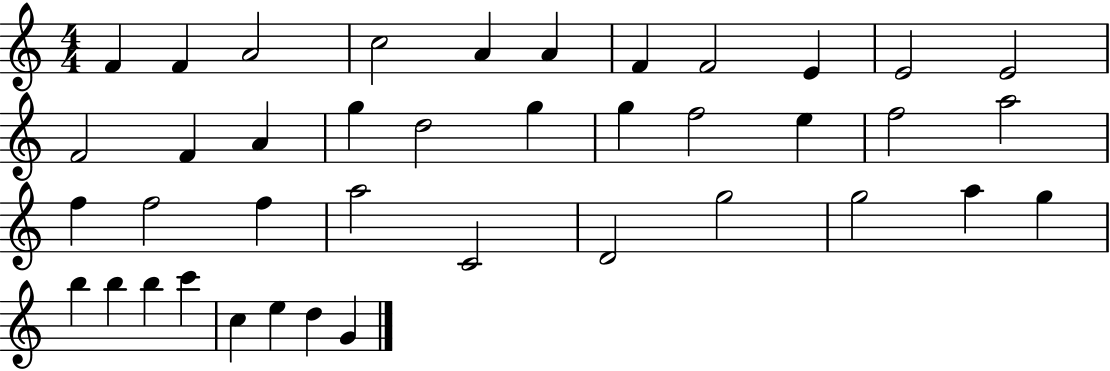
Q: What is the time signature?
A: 4/4